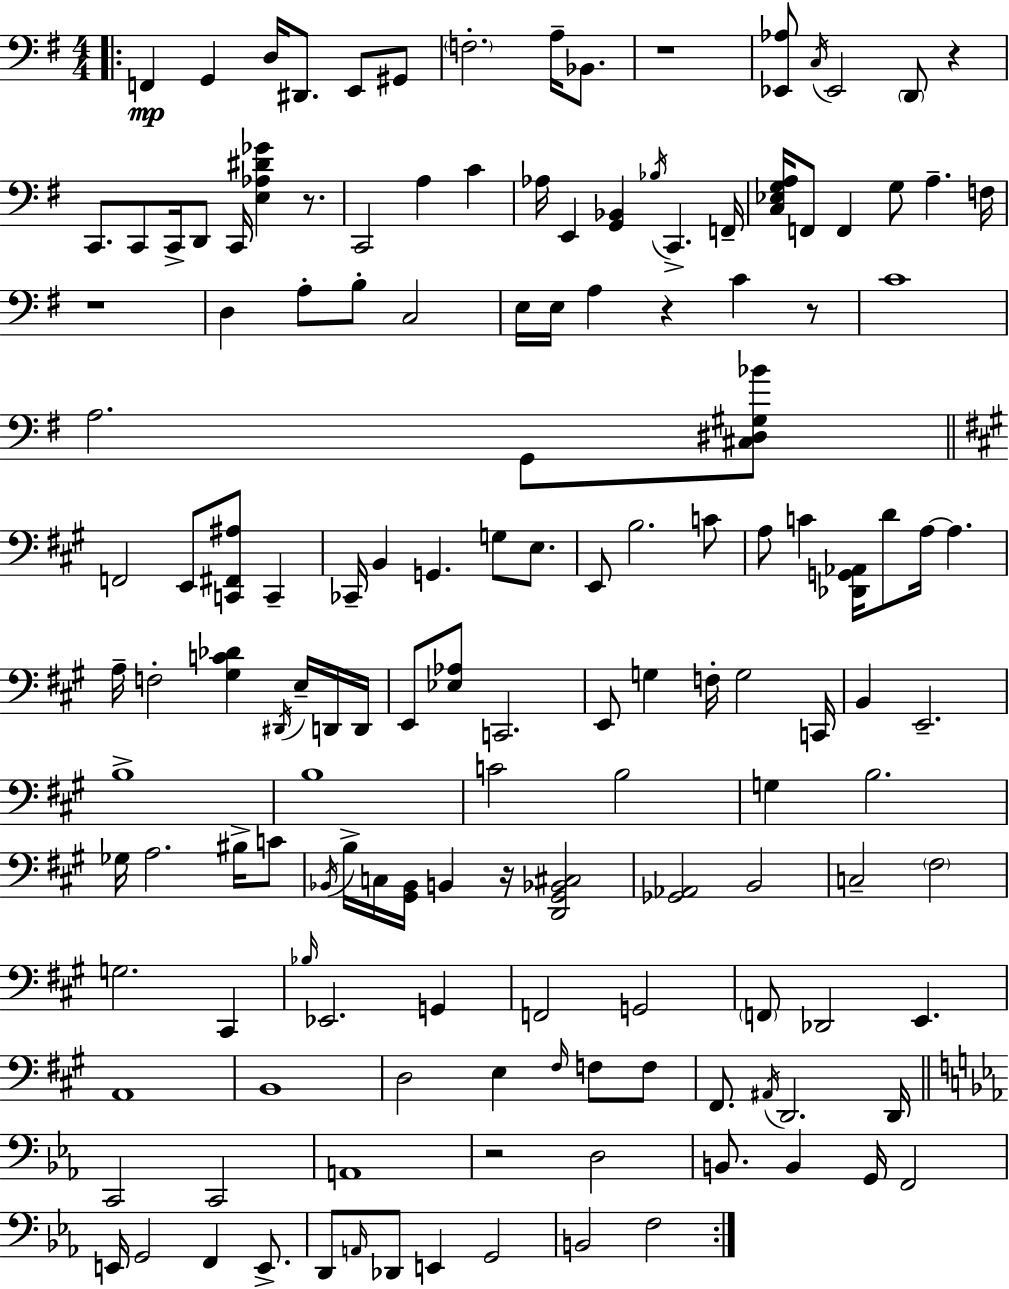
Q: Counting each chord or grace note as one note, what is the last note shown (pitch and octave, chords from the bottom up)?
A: F3